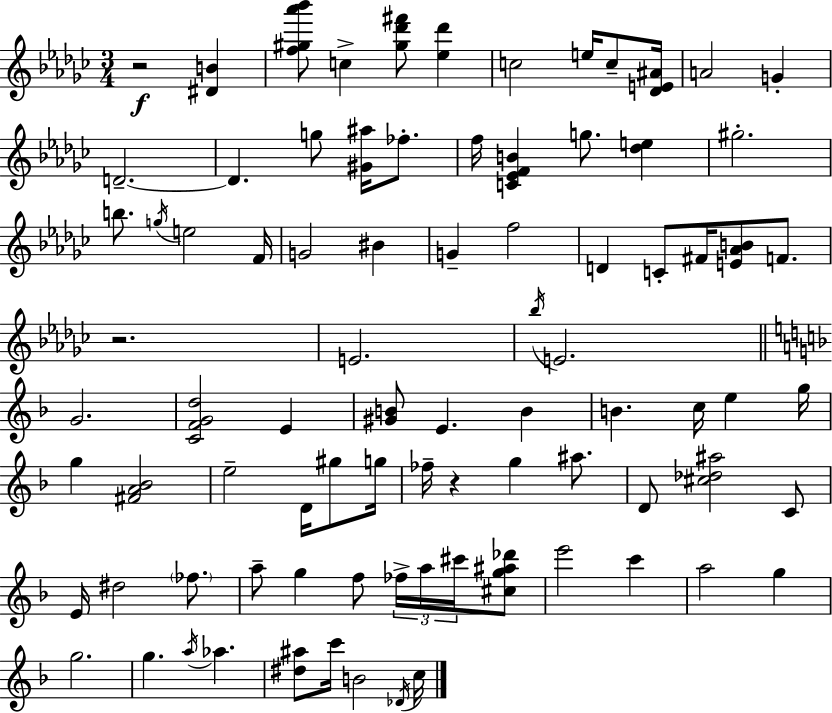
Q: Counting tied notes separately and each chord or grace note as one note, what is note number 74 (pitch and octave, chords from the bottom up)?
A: G5